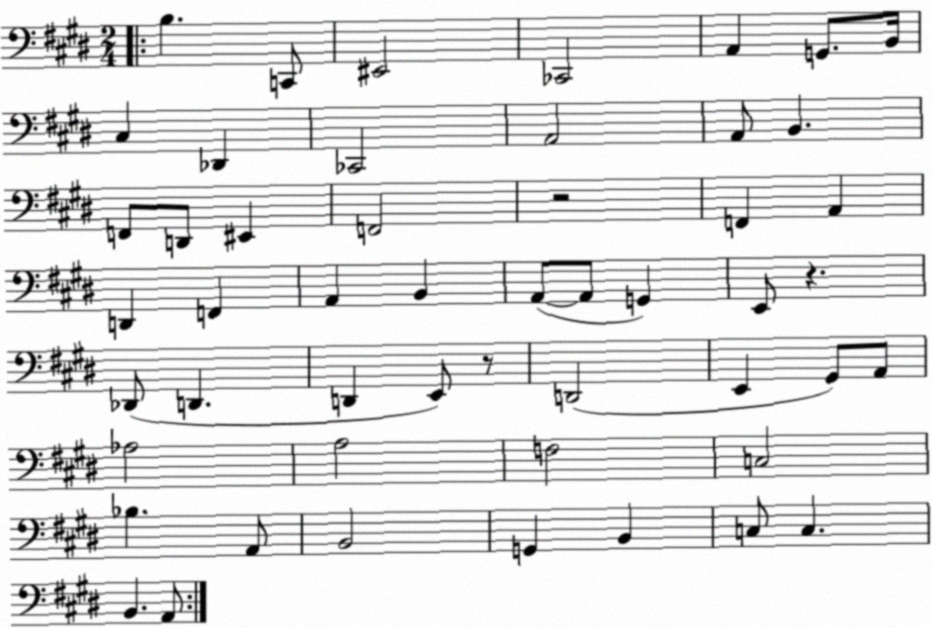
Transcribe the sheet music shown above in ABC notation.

X:1
T:
M:2/4
L:1/8
K:E clef=bass
|: B,3 =C,, | ^E,,4 | _C,,4 | A,,2 =G,,3/2 B,,/2 |
C,2 _D,,2 | _C,,4 | A,,4 | A,, B,,3 |
=F,, =D,, ^E,,2 | =F,,4 | z4 | =F,,2 A,,2 |
=D,,2 =F,,2 | A,,2 B,,2 | (A,,- A,, =G,,2) | E,, z3 |
(_D,, =D,,3 | =D,,2 E,,) z | (=D,,4 | E,,2 G,,) A,, |
_A,4 | A,4 | =F,4 | =C,4 |
_B,3 A,, | B,,4 | =G,,2 B,,2 | =C, =C,3 |
B,,3 A,, :|